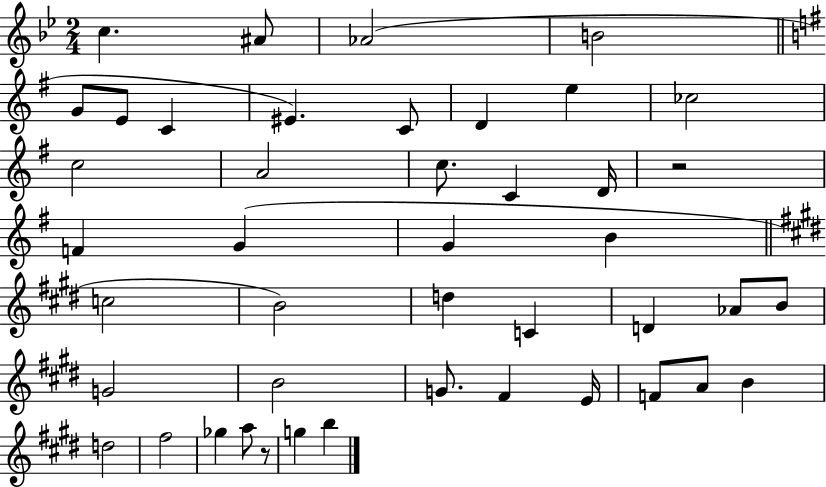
C5/q. A#4/e Ab4/h B4/h G4/e E4/e C4/q E#4/q. C4/e D4/q E5/q Cb5/h C5/h A4/h C5/e. C4/q D4/s R/h F4/q G4/q G4/q B4/q C5/h B4/h D5/q C4/q D4/q Ab4/e B4/e G4/h B4/h G4/e. F#4/q E4/s F4/e A4/e B4/q D5/h F#5/h Gb5/q A5/e R/e G5/q B5/q